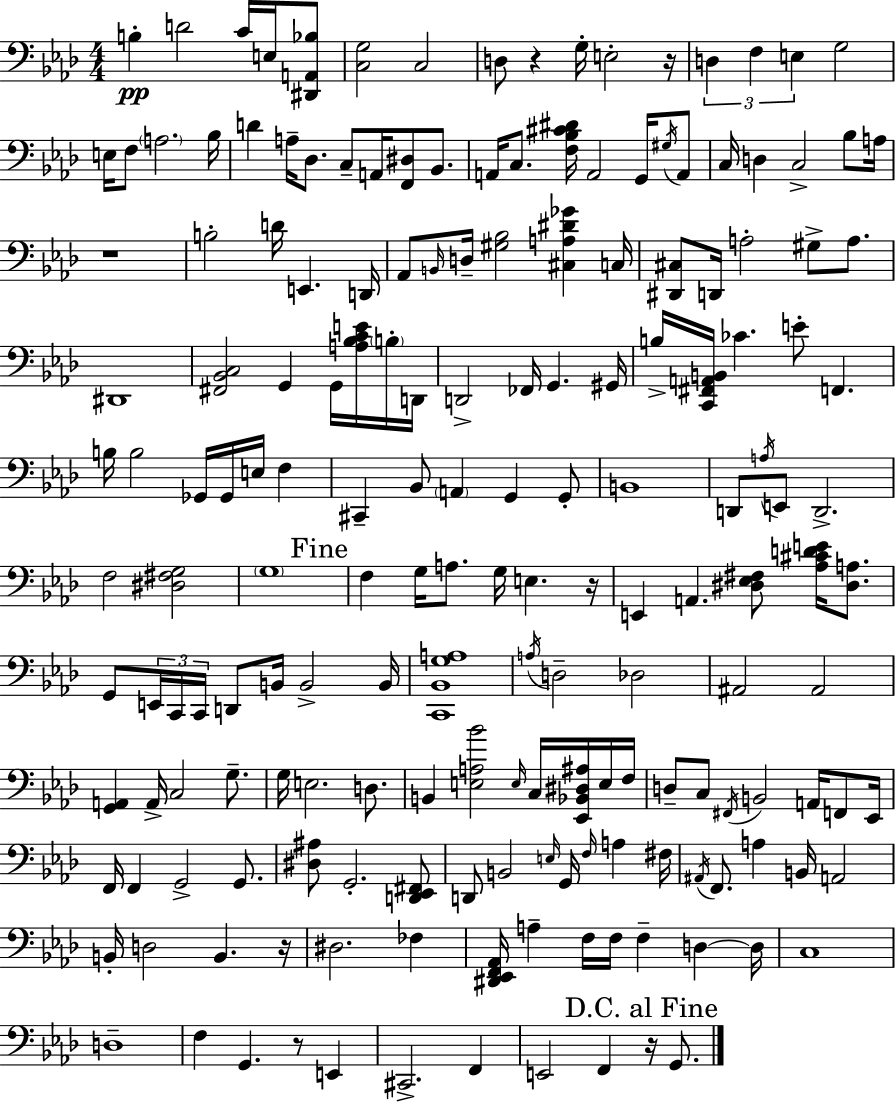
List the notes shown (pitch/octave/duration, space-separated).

B3/q D4/h C4/s E3/s [D#2,A2,Bb3]/e [C3,G3]/h C3/h D3/e R/q G3/s E3/h R/s 3(D3/q F3/q E3/q) G3/h E3/s F3/e A3/h. Bb3/s D4/q A3/s Db3/e. C3/e A2/s [F2,D#3]/e Bb2/e. A2/s C3/e. [F3,Bb3,C#4,D#4]/s A2/h G2/s {G#3/s} A2/e C3/s D3/q C3/h Bb3/e A3/s R/w B3/h D4/s E2/q. D2/s Ab2/e {B2/s} D3/s [G#3,Bb3]/h [C#3,A3,D#4,Gb4]/q C3/s [D#2,C#3]/e D2/s A3/h G#3/e A3/e. D#2/w [F#2,Bb2,C3]/h G2/q G2/s [A3,Bb3,C4,E4]/s B3/s D2/s D2/h Fb2/s G2/q. G#2/s B3/s [C2,F#2,A2,B2]/s Cb4/q. E4/e F2/q. B3/s B3/h Gb2/s Gb2/s E3/s F3/q C#2/q Bb2/e A2/q G2/q G2/e B2/w D2/e {A3/s} E2/e D2/h. F3/h [D#3,F#3,G3]/h G3/w F3/q G3/s A3/e. G3/s E3/q. R/s E2/q A2/q. [D#3,Eb3,F#3]/e [Ab3,C#4,D4,E4]/s [D#3,A3]/e. G2/e 3(E2/s C2/s C2/s) D2/e B2/s B2/h B2/s [C2,Bb2,G3,A3]/w {A3/s} D3/h Db3/h A#2/h A#2/h [G2,A2]/q A2/s C3/h G3/e. G3/s E3/h. D3/e. B2/q [E3,A3,Bb4]/h {E3/s} C3/s [Eb2,Bb2,D#3,A#3]/s E3/s F3/s D3/e C3/e {F#2/s} B2/h A2/s F2/e Eb2/s F2/s F2/q G2/h G2/e. [D#3,A#3]/e G2/h. [D2,Eb2,F#2]/e D2/e B2/h {E3/s} G2/s {F3/s} A3/q F#3/s {A#2/s} F2/e. A3/q B2/s A2/h B2/s D3/h B2/q. R/s D#3/h. Fb3/q [D#2,Eb2,F2,Ab2]/s A3/q F3/s F3/s F3/q D3/q D3/s C3/w D3/w F3/q G2/q. R/e E2/q C#2/h. F2/q E2/h F2/q R/s G2/e.